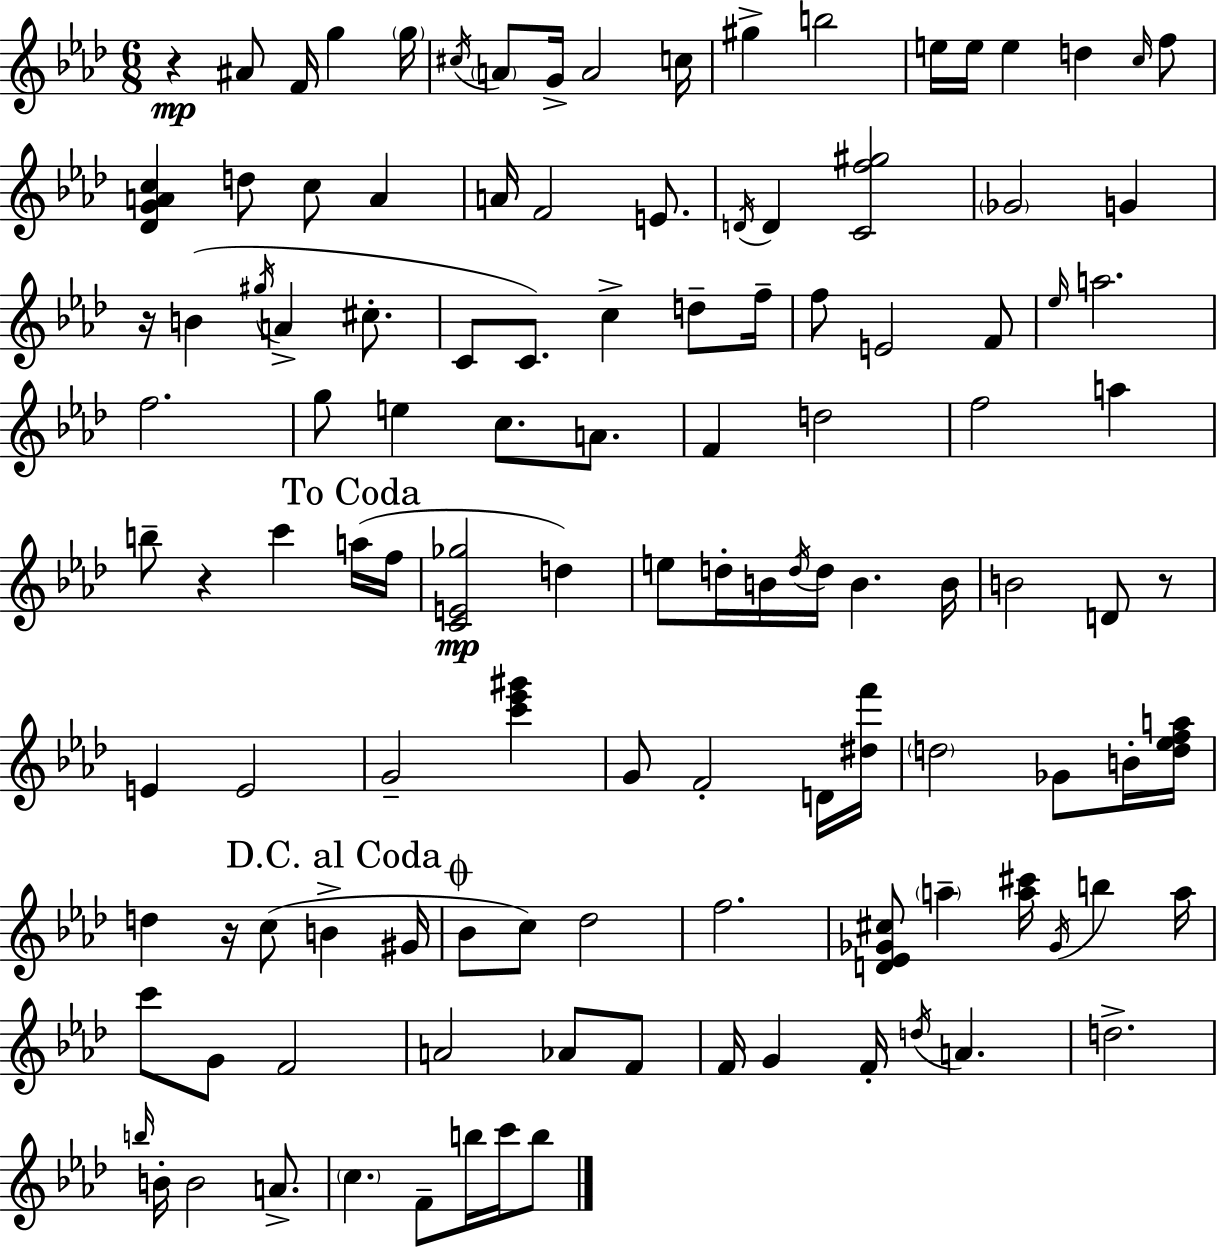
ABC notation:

X:1
T:
M:6/8
L:1/8
K:Fm
!mp!z2 ^A F/2 g2 g/2 | {/^c/2} =A !accent!G/2 =A4 =c/2 | !accent!^g2 =b4 | =e/2 =e/2 =e2 =d2 {c/2} f |
[DG=Ac]2 =d c =A2 | =A/2 F4 =E3/2 | {/=D/2} =D2 [Cf^g]4 | _G4 =G2 |
z/2 (=B2 {/^g/2} !accent!=A2 .^c3/2 | C C3/2) !accent!c2 !tenuto!=d !tenuto!f/2 | f =E4 F | {e/2} =a6 |
f6 | g =e2 c3/2 =A3/2 | F2 =d4 | f4 =a2 |
!tenuto!=b z2 c'2 (=a/2 f/2 "^To Coda"| !mp![C=E_g]4 =d2) | =e .=d/2 =B/2 {/=d/2} =d/2 =B3 =B/2 | =B4 =D z |
=E2 =E4 | !tenuto!G4 [c'e'^g']2 | G .F4 =D/2 [^df']/2 | =d4 _G .=B/2 [=def=a]/2 |
=d2 z/2 (c !accent!=B2 ^G/2 "^D.C. al Coda"| !coda!B c) d4 | f6 | [=DE_G^c] !tenuto!=a2 [=a^c']/2 {/_G/2} =b2 =a/2 |
c' G F4 | =A4 _A F | F/2 G2 .F/2 {/=d/2} =A3 | !accent!=d6 |
{=b/2} .=B/2 =B4 !accent!=A3/2 | c3 !tenuto!F =b/2 c'/2 =b |]